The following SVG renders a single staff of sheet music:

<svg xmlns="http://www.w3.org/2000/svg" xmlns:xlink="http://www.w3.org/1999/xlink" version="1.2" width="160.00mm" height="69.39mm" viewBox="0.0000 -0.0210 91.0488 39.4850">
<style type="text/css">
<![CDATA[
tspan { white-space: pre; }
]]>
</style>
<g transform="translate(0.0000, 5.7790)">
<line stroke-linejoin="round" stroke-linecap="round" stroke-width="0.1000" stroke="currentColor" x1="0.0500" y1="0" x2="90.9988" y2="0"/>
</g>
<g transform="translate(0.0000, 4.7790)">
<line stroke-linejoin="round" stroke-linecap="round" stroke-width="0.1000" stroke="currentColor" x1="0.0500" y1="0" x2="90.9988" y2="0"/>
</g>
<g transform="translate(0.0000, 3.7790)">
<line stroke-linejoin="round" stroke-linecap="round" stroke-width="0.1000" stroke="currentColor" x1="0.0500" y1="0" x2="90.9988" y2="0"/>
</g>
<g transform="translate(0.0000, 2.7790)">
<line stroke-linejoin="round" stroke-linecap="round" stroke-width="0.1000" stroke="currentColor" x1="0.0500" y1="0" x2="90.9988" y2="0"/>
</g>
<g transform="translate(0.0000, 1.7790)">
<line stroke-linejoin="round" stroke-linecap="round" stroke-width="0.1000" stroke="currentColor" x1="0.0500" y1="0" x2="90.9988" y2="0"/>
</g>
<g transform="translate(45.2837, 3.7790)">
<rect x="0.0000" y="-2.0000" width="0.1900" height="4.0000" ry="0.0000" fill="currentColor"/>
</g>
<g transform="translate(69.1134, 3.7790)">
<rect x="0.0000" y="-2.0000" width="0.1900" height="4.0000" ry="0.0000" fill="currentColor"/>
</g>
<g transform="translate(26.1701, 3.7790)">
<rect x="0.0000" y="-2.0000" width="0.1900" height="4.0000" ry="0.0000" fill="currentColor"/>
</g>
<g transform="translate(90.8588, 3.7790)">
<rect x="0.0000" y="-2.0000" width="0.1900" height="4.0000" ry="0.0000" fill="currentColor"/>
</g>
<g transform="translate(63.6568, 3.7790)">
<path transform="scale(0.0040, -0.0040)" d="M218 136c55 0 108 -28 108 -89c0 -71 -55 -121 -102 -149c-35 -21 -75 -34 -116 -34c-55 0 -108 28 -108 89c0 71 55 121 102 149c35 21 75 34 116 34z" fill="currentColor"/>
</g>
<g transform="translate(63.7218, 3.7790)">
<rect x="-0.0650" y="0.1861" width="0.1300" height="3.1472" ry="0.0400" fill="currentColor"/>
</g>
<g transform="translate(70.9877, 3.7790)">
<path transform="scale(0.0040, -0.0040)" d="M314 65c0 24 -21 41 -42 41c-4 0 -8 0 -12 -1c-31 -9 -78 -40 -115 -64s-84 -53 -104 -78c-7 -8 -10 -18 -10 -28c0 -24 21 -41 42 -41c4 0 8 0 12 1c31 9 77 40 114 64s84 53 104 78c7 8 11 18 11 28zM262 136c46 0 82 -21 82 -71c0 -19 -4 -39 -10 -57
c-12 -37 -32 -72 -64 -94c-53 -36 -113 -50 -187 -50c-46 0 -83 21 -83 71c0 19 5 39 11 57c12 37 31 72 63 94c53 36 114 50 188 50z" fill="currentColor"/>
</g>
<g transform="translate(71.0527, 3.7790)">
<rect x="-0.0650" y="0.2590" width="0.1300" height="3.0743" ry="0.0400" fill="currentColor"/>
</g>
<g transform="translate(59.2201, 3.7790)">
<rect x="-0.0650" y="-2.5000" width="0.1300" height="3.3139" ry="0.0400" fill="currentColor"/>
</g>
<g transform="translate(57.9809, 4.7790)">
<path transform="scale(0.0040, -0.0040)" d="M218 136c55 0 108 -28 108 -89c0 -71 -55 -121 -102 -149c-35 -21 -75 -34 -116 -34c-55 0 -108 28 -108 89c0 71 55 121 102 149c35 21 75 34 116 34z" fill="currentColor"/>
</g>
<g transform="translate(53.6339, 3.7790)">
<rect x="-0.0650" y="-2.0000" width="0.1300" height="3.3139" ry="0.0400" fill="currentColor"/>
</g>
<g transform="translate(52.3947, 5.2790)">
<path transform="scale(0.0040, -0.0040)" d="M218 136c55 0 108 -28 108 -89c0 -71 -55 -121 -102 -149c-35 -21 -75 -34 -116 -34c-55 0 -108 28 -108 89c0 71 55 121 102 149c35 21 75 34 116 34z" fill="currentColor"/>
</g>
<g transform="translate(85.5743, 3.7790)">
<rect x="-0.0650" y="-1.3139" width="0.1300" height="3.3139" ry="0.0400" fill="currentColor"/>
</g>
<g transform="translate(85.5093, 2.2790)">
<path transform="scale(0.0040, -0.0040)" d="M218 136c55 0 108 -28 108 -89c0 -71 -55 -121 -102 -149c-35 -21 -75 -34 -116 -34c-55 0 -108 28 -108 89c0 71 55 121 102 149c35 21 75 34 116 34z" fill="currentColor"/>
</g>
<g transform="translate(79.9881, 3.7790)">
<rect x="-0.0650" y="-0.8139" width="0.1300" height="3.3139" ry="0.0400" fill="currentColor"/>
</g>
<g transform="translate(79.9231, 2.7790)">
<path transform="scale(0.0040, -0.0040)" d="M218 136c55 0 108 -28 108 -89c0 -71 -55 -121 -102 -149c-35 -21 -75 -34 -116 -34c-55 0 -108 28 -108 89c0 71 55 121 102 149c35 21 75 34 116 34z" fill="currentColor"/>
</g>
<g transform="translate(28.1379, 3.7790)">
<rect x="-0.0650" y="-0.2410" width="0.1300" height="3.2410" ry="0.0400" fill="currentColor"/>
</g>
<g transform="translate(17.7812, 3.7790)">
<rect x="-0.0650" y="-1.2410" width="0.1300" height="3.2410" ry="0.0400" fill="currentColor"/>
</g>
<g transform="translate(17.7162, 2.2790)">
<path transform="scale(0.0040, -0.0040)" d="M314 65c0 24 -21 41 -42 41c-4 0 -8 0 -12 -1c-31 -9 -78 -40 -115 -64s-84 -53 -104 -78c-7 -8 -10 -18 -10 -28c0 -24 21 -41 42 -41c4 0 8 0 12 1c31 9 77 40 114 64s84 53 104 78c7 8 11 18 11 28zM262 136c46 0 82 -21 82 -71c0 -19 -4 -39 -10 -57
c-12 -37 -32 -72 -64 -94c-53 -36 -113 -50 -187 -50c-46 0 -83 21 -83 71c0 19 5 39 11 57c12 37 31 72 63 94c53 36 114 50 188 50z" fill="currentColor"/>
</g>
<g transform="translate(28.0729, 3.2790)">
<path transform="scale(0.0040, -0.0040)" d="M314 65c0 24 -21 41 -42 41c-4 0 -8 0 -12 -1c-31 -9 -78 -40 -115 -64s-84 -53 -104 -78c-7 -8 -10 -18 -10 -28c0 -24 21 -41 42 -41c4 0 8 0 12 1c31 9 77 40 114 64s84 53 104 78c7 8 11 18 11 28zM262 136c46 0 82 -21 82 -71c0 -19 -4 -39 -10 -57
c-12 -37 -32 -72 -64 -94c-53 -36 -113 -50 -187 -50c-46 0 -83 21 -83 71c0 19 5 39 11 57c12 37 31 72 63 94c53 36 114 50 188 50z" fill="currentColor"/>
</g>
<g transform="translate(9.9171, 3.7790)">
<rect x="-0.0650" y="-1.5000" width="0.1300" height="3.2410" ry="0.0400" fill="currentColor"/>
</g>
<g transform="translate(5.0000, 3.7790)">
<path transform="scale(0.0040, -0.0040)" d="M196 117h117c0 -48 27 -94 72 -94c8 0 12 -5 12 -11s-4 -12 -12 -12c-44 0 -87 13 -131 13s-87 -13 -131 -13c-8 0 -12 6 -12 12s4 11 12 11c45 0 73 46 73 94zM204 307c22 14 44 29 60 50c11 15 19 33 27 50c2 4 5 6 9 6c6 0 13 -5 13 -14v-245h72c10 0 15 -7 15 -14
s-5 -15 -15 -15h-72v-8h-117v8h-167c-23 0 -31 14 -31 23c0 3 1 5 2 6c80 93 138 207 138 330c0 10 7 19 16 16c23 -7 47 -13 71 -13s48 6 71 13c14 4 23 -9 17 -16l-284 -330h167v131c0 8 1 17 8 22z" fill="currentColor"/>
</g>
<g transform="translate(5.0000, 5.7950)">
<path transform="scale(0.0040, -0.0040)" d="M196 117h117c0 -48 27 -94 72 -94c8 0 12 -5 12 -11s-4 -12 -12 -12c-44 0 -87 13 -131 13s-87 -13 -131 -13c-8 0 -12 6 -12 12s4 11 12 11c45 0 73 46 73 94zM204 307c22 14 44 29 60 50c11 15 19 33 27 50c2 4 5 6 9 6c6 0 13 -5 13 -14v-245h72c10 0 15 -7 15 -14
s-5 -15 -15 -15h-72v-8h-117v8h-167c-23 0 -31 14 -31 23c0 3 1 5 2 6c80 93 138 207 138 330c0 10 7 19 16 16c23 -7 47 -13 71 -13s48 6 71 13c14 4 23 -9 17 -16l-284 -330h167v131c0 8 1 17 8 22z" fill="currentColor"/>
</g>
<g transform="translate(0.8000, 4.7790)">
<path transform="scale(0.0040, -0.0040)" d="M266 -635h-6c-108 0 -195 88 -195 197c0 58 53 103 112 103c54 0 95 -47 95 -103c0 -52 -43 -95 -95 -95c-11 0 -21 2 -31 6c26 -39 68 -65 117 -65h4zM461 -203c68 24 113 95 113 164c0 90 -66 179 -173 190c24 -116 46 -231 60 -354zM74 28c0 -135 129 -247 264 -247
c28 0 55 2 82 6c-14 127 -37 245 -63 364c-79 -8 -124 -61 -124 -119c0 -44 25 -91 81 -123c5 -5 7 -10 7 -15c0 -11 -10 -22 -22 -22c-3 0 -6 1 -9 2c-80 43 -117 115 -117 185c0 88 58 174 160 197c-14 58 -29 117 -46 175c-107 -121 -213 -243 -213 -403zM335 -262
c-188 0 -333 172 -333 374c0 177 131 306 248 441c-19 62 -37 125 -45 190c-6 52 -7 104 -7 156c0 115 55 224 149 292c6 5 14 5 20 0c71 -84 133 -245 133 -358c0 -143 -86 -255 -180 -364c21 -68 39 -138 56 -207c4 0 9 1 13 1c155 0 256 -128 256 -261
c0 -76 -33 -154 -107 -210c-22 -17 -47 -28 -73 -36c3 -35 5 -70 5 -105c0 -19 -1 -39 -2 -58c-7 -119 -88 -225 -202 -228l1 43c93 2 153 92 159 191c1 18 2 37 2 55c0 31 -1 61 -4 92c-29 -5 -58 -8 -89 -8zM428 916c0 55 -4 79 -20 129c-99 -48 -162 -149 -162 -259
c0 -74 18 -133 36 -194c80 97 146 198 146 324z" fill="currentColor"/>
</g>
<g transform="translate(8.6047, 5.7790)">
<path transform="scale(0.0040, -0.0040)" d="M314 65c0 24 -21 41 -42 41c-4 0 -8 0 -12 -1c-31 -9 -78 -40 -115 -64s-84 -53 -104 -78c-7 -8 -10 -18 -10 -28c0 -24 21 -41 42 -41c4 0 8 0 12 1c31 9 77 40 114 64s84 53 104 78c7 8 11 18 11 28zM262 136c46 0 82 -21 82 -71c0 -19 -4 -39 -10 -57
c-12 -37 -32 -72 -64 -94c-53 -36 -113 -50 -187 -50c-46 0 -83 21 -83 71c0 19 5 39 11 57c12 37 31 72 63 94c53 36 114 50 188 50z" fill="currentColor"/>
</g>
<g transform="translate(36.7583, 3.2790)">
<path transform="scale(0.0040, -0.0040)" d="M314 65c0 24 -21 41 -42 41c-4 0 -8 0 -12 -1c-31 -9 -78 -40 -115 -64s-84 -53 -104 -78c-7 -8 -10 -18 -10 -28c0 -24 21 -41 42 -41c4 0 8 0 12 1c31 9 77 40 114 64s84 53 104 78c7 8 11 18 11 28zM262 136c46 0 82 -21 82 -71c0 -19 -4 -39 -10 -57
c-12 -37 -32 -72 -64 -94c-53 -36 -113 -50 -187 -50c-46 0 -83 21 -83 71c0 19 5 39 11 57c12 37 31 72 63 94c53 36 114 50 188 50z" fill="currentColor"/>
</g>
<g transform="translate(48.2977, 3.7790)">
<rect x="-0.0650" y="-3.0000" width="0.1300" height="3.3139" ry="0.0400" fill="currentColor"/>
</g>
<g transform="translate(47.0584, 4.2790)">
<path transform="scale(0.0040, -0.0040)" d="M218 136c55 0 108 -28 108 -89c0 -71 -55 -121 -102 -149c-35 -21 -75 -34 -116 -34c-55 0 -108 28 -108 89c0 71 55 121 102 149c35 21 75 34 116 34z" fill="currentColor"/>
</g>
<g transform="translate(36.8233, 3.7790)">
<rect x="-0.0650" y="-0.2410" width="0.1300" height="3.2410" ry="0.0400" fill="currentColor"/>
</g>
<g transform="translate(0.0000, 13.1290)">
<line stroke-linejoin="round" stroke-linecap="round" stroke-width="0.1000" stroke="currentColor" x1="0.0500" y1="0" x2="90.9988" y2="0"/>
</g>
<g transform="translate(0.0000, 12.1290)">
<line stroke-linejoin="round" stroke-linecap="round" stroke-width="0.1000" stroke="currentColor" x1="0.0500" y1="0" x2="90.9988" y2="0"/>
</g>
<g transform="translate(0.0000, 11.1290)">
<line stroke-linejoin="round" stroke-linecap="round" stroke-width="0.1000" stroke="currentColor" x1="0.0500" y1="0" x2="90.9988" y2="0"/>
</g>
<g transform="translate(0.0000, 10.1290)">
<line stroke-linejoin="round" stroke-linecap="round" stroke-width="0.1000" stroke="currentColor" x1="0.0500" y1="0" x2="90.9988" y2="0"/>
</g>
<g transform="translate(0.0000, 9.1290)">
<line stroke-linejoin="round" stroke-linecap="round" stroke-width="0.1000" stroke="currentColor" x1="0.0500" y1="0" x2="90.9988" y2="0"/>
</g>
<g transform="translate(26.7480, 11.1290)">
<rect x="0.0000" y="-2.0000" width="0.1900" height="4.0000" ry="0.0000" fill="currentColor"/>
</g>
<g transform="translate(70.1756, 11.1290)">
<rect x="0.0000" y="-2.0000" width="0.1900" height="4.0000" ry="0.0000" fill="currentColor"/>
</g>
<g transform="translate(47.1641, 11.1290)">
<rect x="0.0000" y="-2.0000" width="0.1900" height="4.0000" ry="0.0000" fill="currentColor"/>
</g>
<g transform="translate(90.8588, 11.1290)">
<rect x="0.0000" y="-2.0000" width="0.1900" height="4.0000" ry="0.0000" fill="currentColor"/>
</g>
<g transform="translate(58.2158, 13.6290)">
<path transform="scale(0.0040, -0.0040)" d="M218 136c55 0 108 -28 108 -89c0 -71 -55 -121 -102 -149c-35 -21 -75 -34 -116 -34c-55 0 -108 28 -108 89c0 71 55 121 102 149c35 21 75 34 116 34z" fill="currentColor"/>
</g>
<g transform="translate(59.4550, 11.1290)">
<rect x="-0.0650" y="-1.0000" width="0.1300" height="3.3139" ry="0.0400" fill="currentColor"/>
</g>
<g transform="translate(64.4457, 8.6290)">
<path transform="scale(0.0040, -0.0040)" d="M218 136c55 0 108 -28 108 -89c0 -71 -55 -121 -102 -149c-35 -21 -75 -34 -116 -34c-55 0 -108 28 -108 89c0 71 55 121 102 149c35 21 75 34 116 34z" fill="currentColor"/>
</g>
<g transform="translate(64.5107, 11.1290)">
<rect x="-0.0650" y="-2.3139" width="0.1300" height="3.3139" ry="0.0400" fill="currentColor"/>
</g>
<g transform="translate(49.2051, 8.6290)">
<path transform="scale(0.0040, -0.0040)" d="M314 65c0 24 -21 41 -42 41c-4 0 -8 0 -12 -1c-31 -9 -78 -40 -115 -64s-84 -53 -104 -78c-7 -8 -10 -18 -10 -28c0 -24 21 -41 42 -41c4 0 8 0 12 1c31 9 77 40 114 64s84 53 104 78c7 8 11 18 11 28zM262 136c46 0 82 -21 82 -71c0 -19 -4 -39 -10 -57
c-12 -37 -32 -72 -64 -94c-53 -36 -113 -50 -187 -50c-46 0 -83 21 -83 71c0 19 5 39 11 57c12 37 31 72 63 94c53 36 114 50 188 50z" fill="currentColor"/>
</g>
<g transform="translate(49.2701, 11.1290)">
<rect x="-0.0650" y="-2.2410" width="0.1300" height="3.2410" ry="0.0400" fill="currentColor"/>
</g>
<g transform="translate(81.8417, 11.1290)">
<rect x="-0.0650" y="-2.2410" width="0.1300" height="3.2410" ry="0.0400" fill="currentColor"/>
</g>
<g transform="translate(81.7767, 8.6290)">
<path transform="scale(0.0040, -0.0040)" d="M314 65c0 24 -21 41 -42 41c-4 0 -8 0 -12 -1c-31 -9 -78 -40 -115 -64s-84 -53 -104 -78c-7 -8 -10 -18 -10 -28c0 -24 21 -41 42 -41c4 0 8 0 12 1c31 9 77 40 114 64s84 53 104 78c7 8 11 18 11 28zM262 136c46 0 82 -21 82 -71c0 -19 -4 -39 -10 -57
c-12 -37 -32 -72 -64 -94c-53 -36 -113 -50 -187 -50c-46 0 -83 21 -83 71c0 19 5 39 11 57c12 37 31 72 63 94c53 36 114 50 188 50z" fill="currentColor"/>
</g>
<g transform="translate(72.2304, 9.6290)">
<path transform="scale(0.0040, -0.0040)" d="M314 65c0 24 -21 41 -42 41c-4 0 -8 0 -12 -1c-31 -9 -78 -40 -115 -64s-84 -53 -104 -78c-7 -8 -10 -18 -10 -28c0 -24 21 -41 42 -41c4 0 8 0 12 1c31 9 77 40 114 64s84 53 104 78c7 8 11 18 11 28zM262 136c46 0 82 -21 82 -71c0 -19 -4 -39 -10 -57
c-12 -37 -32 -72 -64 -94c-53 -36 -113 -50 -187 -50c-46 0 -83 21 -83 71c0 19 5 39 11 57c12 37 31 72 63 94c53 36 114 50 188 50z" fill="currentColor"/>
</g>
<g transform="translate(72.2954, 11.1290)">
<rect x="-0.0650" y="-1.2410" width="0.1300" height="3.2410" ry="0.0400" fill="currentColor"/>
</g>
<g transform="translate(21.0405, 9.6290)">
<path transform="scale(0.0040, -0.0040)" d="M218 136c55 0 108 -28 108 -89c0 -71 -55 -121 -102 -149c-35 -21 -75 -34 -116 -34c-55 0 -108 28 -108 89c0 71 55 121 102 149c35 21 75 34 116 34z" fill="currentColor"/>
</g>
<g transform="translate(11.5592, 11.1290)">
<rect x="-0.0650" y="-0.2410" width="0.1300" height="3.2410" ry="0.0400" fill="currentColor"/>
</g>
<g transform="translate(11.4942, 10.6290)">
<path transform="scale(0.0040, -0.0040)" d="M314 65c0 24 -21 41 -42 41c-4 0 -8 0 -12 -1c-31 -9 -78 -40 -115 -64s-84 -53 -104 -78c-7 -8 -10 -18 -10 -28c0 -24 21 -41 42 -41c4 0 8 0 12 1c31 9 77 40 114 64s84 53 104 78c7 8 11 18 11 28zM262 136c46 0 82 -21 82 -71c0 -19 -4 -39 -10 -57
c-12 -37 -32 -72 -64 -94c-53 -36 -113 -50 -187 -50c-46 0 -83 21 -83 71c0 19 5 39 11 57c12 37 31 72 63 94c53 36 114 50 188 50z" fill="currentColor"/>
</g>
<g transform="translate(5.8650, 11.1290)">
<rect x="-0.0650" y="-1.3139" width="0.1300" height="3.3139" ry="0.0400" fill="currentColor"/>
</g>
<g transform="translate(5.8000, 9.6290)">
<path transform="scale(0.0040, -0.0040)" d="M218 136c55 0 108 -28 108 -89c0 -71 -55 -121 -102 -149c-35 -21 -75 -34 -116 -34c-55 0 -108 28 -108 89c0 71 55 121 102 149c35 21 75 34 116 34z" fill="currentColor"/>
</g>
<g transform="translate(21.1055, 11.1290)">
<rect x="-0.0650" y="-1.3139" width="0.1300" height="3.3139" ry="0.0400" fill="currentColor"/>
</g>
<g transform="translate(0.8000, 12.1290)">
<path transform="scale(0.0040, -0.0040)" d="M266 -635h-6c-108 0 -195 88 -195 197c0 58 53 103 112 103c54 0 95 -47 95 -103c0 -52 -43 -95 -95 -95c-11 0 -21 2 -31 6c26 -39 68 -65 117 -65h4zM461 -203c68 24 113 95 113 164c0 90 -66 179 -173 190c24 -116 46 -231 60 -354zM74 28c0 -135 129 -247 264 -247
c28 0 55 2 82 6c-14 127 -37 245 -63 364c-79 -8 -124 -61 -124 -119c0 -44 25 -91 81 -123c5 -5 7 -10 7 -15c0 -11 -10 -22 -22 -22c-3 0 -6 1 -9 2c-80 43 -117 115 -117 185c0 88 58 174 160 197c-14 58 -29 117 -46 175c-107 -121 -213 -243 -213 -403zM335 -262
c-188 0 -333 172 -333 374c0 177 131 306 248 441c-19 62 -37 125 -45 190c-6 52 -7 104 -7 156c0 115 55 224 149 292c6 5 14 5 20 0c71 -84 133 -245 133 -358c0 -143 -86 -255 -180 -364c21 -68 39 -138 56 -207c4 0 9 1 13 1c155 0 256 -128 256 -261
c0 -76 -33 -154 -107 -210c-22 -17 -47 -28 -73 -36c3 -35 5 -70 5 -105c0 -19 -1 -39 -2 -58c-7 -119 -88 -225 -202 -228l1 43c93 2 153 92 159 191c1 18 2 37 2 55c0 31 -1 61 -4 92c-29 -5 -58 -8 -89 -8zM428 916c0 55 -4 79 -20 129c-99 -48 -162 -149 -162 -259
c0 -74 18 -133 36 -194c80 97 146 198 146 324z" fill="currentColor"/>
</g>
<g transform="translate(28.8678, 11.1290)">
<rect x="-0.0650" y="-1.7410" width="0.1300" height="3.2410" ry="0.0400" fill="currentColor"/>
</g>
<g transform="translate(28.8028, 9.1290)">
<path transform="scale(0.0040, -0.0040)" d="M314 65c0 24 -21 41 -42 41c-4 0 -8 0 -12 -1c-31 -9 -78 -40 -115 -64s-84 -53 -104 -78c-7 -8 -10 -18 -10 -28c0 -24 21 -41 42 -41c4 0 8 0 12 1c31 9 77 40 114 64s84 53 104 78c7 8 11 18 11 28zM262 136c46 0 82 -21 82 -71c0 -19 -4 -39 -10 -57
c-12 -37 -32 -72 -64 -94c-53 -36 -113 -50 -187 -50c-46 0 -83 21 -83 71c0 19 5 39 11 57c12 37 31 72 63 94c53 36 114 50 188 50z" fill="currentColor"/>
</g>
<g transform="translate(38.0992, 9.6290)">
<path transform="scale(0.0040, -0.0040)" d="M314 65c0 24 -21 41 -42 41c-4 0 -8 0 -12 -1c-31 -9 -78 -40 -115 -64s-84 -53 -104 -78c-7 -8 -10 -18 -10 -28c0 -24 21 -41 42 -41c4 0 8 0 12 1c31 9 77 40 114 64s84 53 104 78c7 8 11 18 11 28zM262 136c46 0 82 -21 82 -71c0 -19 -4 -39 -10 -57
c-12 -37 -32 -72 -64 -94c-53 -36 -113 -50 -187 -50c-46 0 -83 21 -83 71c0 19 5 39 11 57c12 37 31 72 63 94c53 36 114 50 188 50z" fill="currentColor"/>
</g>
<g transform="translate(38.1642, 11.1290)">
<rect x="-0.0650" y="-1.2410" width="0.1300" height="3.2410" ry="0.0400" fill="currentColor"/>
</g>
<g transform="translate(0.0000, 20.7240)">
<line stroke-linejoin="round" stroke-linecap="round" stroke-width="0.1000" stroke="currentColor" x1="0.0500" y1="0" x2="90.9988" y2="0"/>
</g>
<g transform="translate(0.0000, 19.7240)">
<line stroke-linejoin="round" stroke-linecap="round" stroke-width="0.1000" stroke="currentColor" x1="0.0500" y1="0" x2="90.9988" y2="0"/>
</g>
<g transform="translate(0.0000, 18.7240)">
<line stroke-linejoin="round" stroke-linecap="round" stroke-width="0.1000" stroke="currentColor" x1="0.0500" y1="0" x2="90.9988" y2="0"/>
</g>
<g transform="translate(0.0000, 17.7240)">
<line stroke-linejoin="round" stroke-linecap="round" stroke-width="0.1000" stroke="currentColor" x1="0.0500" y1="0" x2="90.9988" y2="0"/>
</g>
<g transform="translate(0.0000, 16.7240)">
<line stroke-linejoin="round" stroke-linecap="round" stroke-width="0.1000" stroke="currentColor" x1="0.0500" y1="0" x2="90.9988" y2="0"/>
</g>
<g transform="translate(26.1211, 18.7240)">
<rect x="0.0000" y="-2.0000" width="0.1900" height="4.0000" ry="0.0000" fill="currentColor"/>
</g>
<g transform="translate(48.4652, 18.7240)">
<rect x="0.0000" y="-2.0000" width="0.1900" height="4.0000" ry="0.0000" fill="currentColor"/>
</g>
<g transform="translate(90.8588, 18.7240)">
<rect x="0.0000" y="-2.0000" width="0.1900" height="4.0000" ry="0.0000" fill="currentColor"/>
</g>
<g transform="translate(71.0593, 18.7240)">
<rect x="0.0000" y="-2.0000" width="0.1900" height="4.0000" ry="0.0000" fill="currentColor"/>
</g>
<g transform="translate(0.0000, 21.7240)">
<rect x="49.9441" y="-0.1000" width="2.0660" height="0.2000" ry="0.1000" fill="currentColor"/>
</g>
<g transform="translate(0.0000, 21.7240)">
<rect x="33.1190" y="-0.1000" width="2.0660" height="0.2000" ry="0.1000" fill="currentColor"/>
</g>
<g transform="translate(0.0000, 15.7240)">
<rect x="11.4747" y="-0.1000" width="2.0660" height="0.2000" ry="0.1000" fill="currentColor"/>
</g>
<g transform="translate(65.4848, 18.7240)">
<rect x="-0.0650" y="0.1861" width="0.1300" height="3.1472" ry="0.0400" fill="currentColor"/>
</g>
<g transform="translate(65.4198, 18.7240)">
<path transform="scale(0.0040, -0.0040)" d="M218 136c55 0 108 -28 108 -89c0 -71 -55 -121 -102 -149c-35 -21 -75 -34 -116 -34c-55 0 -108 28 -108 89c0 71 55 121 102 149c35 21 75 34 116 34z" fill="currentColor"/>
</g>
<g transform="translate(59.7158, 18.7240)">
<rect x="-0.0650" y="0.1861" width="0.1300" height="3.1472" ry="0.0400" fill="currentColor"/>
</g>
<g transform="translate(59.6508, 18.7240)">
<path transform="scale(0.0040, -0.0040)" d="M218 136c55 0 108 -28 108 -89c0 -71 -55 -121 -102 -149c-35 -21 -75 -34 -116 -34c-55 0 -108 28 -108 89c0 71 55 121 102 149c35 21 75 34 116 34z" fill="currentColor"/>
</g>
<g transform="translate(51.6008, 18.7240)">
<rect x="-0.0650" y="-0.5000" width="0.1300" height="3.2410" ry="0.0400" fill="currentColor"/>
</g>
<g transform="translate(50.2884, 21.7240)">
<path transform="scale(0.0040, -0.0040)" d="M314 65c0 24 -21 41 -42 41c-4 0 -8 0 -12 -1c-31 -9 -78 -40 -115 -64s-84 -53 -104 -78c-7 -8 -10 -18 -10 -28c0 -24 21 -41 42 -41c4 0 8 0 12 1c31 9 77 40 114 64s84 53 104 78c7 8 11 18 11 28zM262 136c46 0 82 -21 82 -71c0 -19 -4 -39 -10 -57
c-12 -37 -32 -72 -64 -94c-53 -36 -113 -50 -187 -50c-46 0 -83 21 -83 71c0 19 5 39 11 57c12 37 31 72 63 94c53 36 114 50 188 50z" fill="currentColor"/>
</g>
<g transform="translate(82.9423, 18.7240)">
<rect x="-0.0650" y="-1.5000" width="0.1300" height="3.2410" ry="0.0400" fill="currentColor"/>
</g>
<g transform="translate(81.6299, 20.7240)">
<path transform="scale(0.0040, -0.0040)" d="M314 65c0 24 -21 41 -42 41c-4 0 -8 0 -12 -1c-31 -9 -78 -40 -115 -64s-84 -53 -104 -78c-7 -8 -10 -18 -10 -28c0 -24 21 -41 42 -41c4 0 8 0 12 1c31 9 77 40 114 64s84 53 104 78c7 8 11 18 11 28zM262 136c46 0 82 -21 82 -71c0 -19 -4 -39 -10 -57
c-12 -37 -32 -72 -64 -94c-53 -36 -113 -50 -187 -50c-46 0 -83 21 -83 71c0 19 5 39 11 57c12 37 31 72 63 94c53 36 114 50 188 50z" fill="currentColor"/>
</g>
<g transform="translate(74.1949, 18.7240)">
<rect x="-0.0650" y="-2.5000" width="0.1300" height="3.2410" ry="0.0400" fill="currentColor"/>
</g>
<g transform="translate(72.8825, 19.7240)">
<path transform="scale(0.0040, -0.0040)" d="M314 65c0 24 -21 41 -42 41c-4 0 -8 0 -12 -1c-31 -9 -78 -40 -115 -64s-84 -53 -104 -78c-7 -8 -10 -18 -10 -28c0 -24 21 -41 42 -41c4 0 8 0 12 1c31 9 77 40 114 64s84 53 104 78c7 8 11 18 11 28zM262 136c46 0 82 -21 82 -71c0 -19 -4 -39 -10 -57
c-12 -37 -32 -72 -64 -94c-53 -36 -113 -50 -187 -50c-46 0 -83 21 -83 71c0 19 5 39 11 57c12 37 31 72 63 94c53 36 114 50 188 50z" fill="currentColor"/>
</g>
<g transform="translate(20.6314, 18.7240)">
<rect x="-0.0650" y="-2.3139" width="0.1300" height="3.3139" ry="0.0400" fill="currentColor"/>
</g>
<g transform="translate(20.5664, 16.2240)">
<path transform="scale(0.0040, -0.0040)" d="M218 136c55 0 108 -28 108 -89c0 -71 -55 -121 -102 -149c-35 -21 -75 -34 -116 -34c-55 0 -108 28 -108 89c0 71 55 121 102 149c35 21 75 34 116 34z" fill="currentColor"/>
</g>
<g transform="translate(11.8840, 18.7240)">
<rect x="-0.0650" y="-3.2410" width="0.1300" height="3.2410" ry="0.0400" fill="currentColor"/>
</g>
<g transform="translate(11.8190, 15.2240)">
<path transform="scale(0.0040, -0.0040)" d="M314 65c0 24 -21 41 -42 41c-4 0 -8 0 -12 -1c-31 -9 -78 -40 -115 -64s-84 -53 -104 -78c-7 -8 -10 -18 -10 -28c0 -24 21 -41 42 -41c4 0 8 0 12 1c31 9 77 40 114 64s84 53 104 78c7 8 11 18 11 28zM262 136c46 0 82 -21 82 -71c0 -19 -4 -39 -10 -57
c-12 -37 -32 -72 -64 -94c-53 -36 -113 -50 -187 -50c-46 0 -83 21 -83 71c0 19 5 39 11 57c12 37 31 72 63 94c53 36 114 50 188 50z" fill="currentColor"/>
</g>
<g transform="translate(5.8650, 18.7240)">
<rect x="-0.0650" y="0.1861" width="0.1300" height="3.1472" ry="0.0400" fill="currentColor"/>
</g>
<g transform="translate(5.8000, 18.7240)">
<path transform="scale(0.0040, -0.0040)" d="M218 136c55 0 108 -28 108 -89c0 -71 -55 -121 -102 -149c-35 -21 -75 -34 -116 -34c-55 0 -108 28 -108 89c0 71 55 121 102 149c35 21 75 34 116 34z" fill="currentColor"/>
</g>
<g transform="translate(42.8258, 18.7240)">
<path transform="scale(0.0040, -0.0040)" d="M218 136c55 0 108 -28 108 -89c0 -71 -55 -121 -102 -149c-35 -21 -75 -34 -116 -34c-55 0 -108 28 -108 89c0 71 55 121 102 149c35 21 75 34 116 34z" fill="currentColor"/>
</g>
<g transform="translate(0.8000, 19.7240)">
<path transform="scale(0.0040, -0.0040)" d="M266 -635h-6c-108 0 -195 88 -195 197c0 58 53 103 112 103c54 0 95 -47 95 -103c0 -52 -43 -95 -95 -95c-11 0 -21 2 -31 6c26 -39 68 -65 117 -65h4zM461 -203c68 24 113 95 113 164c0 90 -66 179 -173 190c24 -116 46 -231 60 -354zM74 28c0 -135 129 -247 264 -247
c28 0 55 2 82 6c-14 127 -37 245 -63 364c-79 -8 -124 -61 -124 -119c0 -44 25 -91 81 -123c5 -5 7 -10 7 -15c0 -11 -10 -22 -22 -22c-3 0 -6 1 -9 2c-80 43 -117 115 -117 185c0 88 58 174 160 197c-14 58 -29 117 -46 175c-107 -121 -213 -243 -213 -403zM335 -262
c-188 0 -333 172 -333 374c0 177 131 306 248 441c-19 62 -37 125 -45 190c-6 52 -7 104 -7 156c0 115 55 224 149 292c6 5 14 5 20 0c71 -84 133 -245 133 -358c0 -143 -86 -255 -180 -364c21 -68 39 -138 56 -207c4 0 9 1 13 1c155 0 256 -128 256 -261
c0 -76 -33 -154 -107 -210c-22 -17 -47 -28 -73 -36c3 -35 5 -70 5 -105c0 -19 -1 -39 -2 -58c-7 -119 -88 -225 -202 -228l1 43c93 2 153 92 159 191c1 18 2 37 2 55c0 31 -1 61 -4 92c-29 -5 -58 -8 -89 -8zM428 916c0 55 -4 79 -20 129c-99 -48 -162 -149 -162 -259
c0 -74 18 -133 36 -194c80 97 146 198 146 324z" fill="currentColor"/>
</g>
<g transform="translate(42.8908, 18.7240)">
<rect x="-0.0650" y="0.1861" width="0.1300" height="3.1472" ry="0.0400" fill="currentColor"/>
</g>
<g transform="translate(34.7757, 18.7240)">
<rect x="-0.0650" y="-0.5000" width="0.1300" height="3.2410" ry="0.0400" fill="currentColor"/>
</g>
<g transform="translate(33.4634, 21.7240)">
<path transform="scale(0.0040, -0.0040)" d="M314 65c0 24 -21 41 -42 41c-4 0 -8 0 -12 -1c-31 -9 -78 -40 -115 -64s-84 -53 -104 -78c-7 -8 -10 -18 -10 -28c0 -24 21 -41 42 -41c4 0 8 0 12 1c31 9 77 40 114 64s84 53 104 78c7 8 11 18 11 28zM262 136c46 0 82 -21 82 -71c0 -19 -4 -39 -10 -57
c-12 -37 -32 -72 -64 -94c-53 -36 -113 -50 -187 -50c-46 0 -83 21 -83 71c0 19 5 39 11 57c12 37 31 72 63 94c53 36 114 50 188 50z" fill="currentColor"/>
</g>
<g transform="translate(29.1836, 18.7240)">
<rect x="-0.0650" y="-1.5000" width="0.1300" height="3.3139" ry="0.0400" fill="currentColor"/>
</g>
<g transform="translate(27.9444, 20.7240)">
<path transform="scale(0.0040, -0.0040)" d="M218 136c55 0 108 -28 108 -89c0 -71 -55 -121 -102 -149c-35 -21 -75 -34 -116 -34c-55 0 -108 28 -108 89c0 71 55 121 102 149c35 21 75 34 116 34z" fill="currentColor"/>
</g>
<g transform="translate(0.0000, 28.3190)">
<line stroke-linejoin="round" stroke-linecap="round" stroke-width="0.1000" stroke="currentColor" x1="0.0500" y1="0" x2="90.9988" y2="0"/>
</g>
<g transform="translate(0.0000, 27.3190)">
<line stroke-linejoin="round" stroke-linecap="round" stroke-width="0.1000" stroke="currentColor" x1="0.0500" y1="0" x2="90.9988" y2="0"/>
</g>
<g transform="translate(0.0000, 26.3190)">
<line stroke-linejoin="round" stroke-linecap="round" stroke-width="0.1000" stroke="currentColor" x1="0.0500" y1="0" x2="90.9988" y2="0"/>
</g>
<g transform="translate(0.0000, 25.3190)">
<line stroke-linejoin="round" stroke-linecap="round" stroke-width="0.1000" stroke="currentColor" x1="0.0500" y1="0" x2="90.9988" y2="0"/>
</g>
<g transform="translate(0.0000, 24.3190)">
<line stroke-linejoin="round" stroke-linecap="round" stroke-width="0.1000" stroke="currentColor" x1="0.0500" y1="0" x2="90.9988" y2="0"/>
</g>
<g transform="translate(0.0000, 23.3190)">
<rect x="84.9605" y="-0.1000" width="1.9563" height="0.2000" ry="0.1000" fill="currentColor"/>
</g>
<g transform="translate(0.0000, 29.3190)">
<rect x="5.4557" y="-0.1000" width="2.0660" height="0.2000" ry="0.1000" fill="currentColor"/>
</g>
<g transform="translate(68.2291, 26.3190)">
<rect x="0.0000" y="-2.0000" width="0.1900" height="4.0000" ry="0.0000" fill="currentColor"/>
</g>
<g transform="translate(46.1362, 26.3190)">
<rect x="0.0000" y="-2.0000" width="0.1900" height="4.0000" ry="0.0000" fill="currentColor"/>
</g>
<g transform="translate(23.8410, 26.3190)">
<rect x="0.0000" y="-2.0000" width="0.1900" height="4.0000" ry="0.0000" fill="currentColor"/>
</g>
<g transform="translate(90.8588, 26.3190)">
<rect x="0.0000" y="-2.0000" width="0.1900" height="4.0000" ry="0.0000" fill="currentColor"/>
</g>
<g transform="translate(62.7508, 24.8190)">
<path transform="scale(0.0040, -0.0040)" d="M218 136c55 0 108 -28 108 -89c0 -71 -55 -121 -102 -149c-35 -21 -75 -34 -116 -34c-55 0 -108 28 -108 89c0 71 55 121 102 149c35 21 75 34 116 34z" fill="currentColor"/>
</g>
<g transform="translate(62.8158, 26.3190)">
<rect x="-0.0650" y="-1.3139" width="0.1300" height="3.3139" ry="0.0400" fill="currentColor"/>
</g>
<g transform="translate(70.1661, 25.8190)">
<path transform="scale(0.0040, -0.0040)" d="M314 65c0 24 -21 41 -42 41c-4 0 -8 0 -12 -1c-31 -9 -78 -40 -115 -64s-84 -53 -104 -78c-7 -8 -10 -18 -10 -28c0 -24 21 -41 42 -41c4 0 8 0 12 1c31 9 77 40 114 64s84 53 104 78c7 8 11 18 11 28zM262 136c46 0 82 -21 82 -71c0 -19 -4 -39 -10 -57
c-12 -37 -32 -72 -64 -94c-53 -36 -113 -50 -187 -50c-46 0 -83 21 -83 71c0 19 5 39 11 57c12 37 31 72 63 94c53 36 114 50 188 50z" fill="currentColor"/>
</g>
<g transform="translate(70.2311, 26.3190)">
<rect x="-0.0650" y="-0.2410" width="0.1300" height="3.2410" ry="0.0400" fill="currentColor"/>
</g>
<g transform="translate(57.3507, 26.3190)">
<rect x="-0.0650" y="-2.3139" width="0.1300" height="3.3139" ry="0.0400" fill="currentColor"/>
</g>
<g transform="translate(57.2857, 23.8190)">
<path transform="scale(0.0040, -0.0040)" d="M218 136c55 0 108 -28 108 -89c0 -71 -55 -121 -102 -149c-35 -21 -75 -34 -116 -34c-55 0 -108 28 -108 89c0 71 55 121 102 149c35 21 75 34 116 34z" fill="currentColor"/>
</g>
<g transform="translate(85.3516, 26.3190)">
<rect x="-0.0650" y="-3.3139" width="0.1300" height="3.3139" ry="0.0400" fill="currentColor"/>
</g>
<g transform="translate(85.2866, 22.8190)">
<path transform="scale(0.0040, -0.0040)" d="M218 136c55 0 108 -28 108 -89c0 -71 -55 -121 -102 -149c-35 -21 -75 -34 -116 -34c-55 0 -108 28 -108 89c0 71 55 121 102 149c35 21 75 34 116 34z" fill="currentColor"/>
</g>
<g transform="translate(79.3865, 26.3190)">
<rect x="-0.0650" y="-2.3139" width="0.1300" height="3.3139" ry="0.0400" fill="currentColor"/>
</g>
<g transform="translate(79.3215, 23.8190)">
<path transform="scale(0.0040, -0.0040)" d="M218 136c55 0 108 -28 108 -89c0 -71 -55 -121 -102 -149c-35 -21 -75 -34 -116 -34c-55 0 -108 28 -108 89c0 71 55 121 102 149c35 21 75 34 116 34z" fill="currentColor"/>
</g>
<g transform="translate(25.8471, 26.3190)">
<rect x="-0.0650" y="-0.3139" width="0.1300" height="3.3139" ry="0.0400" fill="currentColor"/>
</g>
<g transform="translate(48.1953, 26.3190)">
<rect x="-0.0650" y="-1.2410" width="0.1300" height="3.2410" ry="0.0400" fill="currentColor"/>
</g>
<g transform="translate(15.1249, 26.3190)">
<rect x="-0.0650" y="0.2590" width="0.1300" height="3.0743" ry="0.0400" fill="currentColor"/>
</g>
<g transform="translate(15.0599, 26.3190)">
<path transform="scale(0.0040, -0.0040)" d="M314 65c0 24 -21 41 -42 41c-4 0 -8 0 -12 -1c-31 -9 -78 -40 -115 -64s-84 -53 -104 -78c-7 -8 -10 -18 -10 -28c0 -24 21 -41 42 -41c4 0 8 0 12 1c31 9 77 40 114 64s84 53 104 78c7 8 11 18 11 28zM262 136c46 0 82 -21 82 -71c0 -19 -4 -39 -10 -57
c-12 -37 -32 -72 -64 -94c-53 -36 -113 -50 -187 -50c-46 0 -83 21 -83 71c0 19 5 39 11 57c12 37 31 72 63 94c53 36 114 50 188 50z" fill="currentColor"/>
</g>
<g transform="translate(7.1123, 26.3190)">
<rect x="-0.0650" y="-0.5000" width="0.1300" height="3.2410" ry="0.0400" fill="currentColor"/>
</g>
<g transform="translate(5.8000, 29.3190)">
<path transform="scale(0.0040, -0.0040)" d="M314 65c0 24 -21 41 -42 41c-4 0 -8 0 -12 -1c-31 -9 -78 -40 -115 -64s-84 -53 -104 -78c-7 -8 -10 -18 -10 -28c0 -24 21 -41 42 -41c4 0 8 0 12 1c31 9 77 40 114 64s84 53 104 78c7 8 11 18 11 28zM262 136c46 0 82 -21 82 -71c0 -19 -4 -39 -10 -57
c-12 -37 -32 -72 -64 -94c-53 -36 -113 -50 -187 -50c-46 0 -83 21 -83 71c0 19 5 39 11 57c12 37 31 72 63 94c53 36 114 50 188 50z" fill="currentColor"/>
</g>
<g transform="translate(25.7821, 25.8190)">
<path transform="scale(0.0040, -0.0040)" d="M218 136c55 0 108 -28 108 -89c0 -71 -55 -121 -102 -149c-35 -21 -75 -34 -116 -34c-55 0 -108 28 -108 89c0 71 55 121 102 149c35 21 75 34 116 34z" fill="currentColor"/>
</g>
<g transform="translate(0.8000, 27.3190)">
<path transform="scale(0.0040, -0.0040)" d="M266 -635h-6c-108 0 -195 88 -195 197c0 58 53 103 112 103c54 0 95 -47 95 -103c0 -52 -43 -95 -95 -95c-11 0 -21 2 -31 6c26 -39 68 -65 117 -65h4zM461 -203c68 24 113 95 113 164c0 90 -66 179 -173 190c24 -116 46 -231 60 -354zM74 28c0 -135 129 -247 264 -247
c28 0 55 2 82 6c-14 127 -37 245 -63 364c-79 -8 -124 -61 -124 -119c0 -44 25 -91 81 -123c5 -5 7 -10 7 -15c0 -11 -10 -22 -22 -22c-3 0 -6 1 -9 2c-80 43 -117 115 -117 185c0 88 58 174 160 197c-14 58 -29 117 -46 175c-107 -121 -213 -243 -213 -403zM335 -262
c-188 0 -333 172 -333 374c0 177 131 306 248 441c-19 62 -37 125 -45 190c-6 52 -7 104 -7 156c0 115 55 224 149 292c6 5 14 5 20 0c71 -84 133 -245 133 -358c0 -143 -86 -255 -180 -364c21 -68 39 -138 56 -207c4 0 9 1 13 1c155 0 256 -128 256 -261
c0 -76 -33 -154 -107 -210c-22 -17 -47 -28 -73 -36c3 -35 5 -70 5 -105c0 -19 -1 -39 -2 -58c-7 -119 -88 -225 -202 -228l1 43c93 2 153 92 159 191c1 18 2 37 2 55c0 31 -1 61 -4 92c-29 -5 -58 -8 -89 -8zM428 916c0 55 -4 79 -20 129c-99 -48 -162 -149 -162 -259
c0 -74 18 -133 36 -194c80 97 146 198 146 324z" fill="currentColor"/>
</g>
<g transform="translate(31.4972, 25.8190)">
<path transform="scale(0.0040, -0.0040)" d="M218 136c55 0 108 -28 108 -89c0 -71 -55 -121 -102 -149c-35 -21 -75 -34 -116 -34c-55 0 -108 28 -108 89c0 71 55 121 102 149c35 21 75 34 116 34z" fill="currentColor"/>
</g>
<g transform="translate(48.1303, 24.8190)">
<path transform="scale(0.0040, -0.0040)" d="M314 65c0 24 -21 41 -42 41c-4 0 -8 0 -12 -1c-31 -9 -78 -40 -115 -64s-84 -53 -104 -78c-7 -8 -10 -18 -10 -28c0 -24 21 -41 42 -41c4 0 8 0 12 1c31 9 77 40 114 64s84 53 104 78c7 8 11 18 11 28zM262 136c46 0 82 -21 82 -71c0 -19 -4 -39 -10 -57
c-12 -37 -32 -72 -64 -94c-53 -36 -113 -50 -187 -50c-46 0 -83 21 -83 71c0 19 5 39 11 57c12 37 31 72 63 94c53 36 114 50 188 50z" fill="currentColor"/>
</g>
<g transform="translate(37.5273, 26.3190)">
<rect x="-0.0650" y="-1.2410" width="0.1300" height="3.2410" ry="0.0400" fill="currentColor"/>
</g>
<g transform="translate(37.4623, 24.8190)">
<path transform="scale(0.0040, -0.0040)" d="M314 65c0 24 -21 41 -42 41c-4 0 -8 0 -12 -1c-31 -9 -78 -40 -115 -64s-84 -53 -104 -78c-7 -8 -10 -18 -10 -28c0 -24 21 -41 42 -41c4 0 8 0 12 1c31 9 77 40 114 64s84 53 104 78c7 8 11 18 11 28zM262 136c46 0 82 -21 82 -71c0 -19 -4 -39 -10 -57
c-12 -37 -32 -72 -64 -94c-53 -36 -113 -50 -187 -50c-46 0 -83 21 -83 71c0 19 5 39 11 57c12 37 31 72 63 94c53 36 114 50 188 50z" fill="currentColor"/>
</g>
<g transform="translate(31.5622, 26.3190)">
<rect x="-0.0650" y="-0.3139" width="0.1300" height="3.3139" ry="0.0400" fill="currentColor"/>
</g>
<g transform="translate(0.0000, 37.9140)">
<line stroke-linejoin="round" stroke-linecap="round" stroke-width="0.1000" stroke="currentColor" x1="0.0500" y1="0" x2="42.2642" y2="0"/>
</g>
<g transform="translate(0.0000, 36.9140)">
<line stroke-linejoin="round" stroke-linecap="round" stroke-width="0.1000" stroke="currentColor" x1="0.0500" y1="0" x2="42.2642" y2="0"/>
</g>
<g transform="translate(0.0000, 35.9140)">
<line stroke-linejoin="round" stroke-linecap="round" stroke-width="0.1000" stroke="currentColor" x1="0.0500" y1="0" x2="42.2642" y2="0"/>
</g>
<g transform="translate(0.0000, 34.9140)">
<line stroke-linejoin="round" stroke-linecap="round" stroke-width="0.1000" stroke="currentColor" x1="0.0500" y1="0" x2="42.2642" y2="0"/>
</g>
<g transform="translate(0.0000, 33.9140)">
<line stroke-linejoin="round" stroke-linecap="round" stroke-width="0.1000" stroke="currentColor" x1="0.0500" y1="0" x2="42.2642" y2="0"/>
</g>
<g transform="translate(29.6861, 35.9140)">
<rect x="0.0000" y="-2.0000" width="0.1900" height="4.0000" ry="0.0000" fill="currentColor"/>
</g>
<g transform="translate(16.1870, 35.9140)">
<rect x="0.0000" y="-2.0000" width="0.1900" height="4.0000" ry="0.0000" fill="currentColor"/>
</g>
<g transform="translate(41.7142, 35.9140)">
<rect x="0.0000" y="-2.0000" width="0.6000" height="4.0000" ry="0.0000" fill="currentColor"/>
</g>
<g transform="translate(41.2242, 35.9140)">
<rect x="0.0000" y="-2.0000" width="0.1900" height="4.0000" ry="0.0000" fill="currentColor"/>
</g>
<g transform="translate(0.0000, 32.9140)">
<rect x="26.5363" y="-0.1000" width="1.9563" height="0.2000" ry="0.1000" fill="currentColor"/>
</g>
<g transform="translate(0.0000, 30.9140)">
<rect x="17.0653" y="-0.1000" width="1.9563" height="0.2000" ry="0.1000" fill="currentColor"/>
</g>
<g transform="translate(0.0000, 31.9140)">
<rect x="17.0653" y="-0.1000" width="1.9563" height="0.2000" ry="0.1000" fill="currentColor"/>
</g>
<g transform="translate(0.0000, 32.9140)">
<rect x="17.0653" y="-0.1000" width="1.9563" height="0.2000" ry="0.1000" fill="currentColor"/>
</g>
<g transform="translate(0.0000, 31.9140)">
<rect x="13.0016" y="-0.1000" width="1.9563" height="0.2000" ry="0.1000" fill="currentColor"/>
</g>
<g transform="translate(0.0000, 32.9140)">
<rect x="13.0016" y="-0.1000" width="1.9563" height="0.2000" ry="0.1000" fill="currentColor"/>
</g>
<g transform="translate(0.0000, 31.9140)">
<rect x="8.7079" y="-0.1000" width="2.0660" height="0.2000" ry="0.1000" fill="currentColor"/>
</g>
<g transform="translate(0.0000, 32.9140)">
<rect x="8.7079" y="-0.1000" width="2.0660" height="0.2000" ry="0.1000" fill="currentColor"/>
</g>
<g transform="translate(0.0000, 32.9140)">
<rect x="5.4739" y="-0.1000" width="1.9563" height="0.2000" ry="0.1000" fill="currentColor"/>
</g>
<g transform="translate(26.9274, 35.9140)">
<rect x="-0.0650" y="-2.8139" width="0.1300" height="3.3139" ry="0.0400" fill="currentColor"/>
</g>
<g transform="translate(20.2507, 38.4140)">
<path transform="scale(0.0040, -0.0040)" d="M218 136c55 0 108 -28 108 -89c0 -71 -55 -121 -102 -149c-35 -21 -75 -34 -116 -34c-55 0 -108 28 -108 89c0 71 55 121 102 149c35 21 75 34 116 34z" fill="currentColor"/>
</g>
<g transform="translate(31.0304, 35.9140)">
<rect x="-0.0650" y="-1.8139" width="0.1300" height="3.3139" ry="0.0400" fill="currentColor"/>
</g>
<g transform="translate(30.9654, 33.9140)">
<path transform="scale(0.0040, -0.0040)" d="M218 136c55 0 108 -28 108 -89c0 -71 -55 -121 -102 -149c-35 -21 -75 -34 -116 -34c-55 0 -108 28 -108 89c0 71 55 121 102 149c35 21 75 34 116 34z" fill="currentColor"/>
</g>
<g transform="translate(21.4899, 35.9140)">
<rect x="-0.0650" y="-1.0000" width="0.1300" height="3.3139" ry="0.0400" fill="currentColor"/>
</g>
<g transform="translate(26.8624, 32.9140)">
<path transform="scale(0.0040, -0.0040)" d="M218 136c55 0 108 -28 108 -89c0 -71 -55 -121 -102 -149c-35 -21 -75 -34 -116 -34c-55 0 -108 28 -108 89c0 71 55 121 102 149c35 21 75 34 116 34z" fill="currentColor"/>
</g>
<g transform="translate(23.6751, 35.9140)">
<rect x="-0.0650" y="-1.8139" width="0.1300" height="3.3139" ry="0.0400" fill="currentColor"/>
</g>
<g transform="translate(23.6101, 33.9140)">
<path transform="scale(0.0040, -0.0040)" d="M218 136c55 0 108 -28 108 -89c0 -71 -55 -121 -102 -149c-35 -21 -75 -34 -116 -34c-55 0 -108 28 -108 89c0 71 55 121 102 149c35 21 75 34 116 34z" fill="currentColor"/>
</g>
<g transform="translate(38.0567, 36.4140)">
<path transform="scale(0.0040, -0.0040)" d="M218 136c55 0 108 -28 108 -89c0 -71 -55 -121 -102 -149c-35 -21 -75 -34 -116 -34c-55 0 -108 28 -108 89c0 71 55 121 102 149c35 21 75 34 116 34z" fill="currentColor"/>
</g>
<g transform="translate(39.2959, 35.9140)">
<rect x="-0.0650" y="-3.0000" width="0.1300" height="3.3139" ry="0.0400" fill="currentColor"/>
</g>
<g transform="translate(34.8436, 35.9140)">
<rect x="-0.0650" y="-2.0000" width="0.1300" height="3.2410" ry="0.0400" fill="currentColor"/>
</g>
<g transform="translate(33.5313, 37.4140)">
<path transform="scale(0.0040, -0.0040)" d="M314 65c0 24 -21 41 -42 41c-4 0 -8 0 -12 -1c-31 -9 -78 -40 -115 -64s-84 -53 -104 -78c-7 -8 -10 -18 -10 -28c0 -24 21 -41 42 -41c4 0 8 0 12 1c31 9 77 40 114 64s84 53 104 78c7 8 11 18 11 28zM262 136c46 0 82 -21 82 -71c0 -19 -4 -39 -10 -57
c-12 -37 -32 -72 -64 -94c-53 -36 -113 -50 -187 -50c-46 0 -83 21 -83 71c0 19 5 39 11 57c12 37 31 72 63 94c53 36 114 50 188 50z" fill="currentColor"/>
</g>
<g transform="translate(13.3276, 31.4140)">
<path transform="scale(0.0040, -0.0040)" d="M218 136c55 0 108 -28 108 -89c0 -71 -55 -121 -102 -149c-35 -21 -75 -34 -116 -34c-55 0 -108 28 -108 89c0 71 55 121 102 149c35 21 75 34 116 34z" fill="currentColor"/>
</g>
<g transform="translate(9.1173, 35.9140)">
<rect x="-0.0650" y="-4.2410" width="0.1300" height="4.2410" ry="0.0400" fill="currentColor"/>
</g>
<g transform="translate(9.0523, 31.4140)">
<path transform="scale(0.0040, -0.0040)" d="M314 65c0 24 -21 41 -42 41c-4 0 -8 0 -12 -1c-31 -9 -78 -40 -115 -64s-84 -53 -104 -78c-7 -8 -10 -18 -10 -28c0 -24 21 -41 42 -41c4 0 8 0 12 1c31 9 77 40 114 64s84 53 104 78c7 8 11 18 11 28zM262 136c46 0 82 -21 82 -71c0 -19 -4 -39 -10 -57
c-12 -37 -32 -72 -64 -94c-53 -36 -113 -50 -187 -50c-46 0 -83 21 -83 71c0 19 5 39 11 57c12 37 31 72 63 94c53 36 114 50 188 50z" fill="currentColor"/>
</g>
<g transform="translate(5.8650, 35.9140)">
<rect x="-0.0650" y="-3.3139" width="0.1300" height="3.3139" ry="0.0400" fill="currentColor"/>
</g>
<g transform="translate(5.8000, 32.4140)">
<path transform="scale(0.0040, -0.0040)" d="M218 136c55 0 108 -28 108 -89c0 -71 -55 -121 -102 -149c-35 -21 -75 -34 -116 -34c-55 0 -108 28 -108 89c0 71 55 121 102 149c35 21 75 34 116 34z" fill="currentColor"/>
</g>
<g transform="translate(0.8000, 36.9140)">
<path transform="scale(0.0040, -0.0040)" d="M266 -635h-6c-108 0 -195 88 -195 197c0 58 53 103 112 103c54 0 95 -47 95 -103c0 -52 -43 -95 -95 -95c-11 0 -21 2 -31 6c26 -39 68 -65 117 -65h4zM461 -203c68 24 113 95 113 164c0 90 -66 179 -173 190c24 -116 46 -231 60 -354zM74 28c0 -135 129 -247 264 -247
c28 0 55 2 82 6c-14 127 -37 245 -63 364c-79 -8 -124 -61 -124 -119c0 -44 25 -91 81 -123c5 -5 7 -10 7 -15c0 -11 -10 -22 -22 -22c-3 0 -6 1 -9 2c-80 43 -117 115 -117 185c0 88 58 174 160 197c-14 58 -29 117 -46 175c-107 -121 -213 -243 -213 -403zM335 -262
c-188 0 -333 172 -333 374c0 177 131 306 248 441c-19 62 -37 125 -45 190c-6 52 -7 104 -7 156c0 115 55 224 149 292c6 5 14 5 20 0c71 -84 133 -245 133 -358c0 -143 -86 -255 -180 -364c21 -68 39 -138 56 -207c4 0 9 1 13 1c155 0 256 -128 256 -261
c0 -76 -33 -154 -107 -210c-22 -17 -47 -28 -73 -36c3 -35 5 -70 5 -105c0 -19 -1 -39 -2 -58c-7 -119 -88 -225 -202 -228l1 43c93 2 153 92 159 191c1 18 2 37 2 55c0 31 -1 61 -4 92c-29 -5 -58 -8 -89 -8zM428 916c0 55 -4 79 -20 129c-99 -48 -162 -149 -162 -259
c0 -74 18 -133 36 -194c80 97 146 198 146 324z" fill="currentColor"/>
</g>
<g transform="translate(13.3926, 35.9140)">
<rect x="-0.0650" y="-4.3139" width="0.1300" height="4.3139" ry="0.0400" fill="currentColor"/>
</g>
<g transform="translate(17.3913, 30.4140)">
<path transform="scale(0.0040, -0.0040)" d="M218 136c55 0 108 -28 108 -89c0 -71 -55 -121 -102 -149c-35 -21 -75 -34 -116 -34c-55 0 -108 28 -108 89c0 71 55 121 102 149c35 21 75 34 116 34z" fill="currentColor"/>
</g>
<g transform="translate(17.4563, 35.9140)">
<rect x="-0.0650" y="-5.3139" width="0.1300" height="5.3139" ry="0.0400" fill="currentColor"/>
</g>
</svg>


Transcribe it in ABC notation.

X:1
T:
M:4/4
L:1/8
K:C
E4 e4 | c4 c4 | A2 F2 G2 B2 | B4 d2 e2 |
e2 c4 e2 | f4 e4 | g4 D2 g2 | e4 g4 |
B2 b4 g2 | E2 C4 B2 | C4 B2 B2 | G4 E4 |
C4 B4 | c2 c2 e4 | e4 g2 e2 | c4 g2 b2 |
b2 d'4 d'2 | f'2 D2 f2 a2 | f2 F4 A2 |]